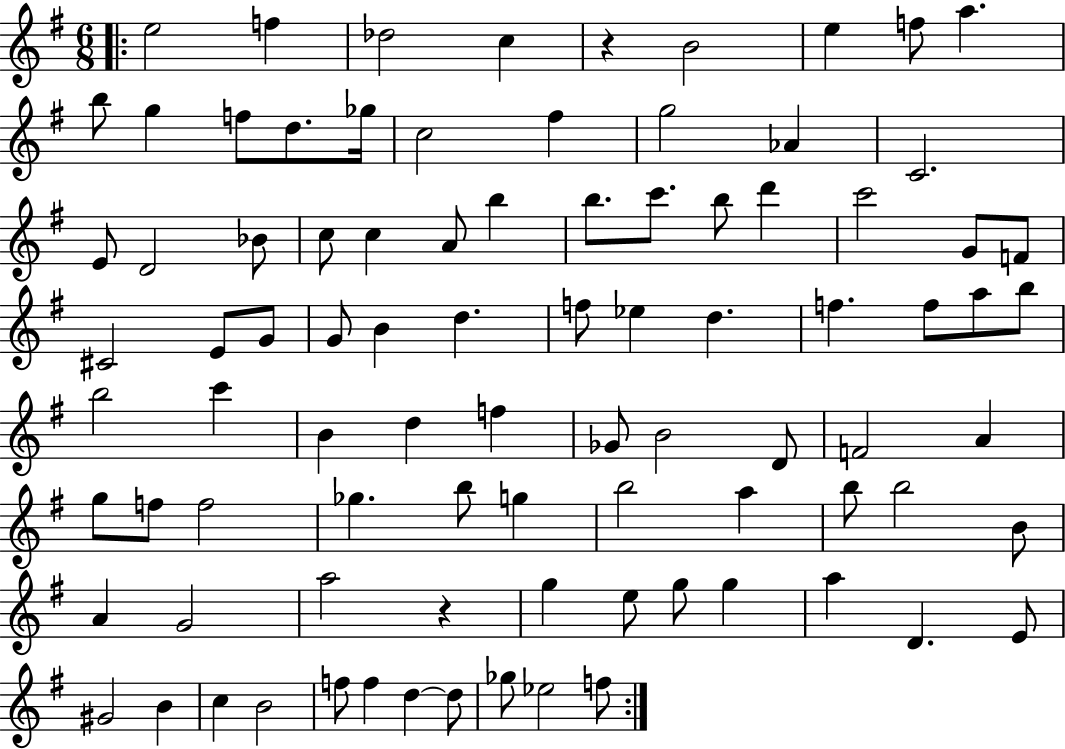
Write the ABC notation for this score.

X:1
T:
M:6/8
L:1/8
K:G
|: e4 =f2 | _d4 c2 | z2 B4 | e2 =f a3 |
b g2 =f d3/2 _g/2 | c4 f2 | g4 _A2 | C6 |
E D4 _B | c c2 A b2 | b3/2 c'3/2 b d'2 | c'4 G =F |
^C4 E G | G B2 d3 | =f _e2 d3 | =f3 =f a b |
b4 c'2 | B2 d2 =f2 | _G B4 D | =F4 A2 |
g =f =f4 | _g3 b =g2 | b4 a2 | b b4 B |
A2 G4 | a4 z2 | g2 e g g2 | a2 D3 E |
^G4 B2 | c2 B4 | =f =f2 d2- d | _g _e4 =f :|